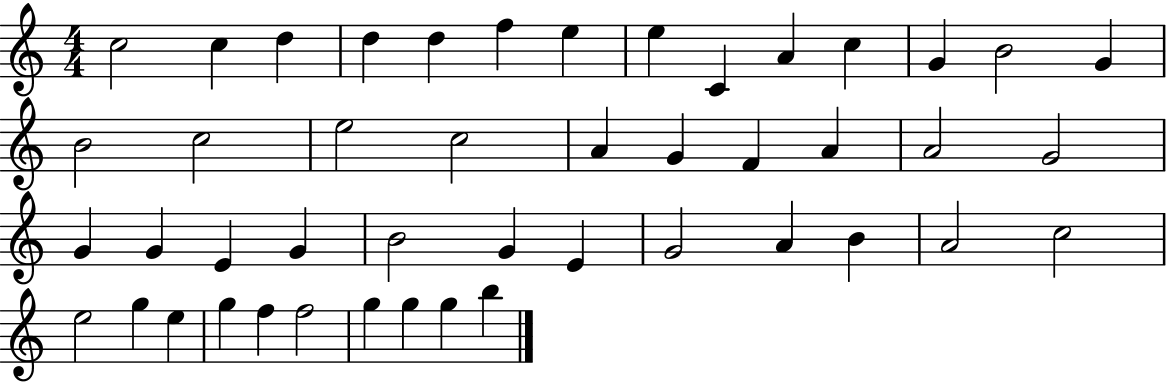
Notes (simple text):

C5/h C5/q D5/q D5/q D5/q F5/q E5/q E5/q C4/q A4/q C5/q G4/q B4/h G4/q B4/h C5/h E5/h C5/h A4/q G4/q F4/q A4/q A4/h G4/h G4/q G4/q E4/q G4/q B4/h G4/q E4/q G4/h A4/q B4/q A4/h C5/h E5/h G5/q E5/q G5/q F5/q F5/h G5/q G5/q G5/q B5/q